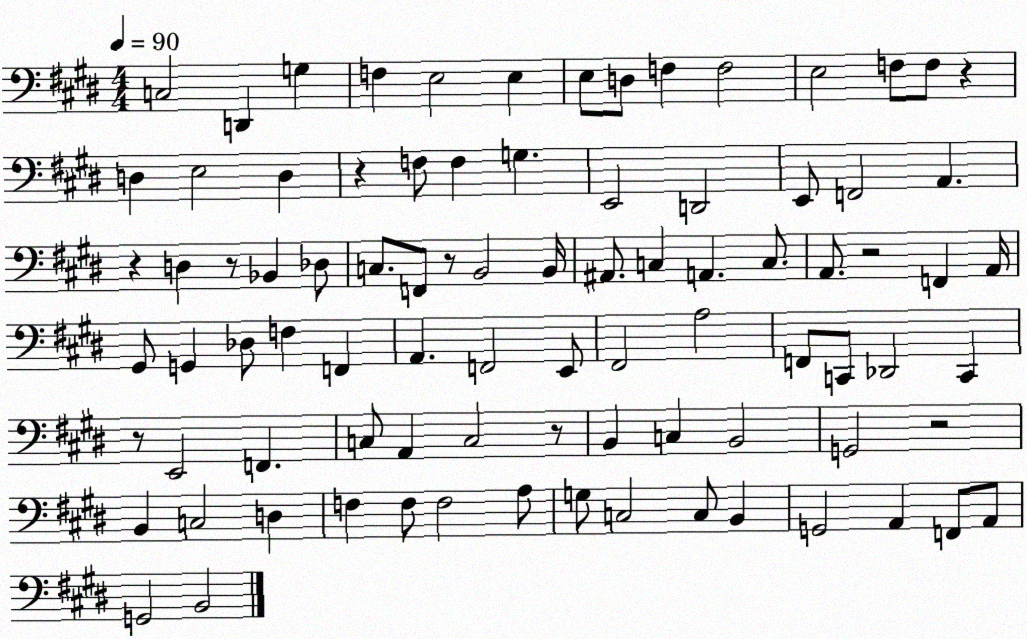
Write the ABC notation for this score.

X:1
T:
M:4/4
L:1/8
Q:1/4=90
K:E clef=bass
=C,4 =D,,2 =G,2 | =F,2 E,4 E,2 | E, =D, =F,2 =F,4 | E,4 =F, =F, z2 |
=D,2 E,4 =D,2 | z2 =F, =F,2 =G,3 | E,,4 =D,,4 | E,, =F,,4 A,,3 |
z2 =D,2 z _B,,2 _D, | =C,3/2 =F,, z B,,4 B,,/2 | ^A,,3/2 =C,2 =A,,3 =C,3/2 | A,,3/2 z4 =F,,2 A,,/2 |
G,, =G,,2 _D, =F,2 =F,,2 | A,,3 =F,,4 E,, | F,,4 A,4 | =F,, =C,, _D,,4 =C,,2 |
z E,,4 =F,,3 | =C, A,,2 =C,4 z | B,,2 =C,2 B,,4 | =G,,4 z4 |
B,,2 =C,4 =D,2 | =F,2 =F, =F,4 A, | =G, =C,4 =C, B,,2 | =G,,4 A,,2 =F,, A,, |
=G,,4 B,,4 |]